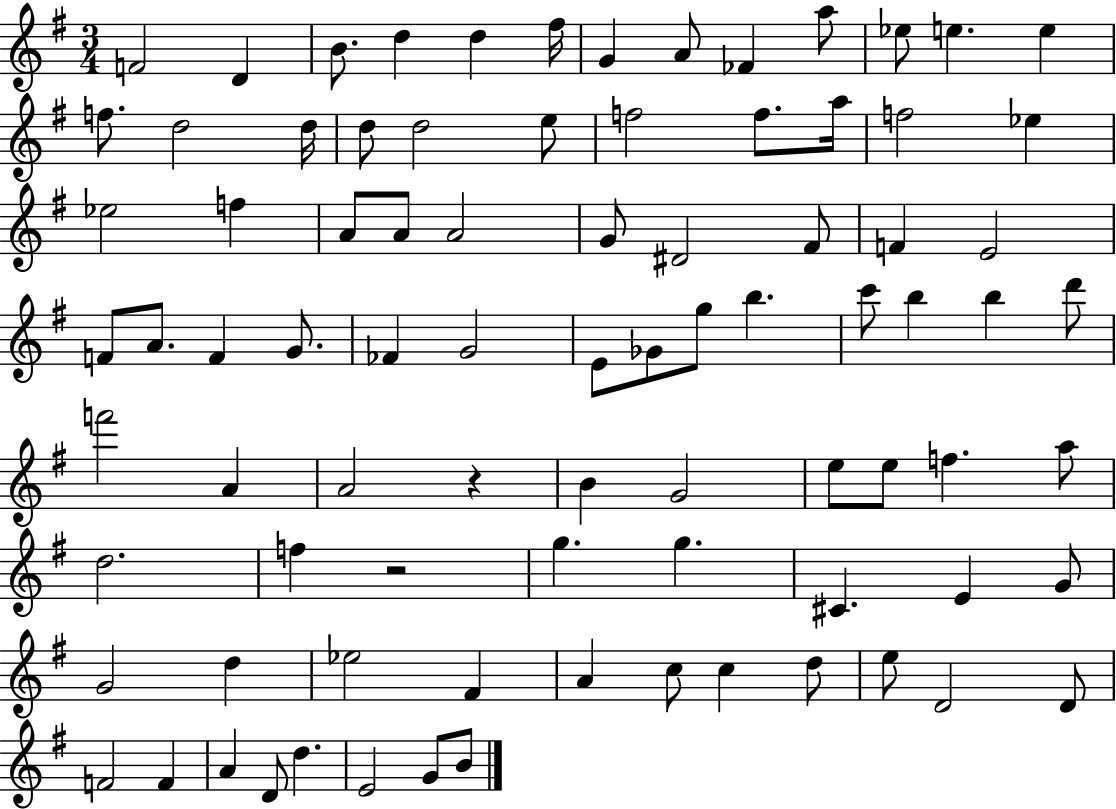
F4/h D4/q B4/e. D5/q D5/q F#5/s G4/q A4/e Fb4/q A5/e Eb5/e E5/q. E5/q F5/e. D5/h D5/s D5/e D5/h E5/e F5/h F5/e. A5/s F5/h Eb5/q Eb5/h F5/q A4/e A4/e A4/h G4/e D#4/h F#4/e F4/q E4/h F4/e A4/e. F4/q G4/e. Fb4/q G4/h E4/e Gb4/e G5/e B5/q. C6/e B5/q B5/q D6/e F6/h A4/q A4/h R/q B4/q G4/h E5/e E5/e F5/q. A5/e D5/h. F5/q R/h G5/q. G5/q. C#4/q. E4/q G4/e G4/h D5/q Eb5/h F#4/q A4/q C5/e C5/q D5/e E5/e D4/h D4/e F4/h F4/q A4/q D4/e D5/q. E4/h G4/e B4/e